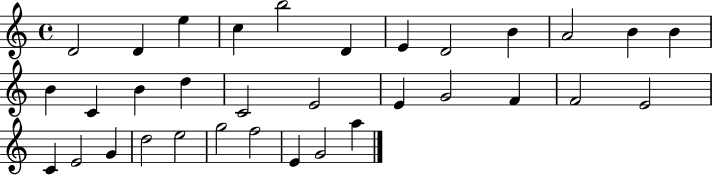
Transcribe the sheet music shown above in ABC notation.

X:1
T:
M:C
L:1/8
K:C
D4 D2 e2 | c2 b4 D2 | E2 D4 B2 | A4 B2 B2 |
B2 C2 B2 d2 | C4 E4 | E2 G4 F2 | F4 E4 |
C2 E4 G2 | d4 e4 | g4 f4 | E2 G4 a2 |]